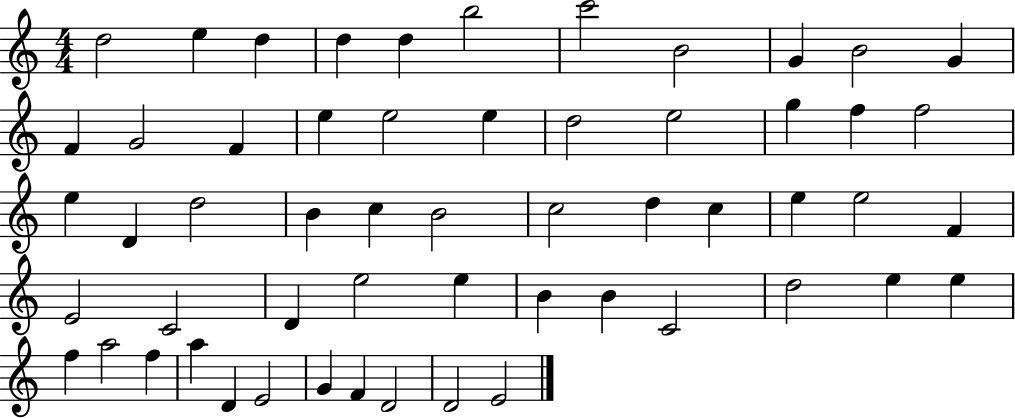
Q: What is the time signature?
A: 4/4